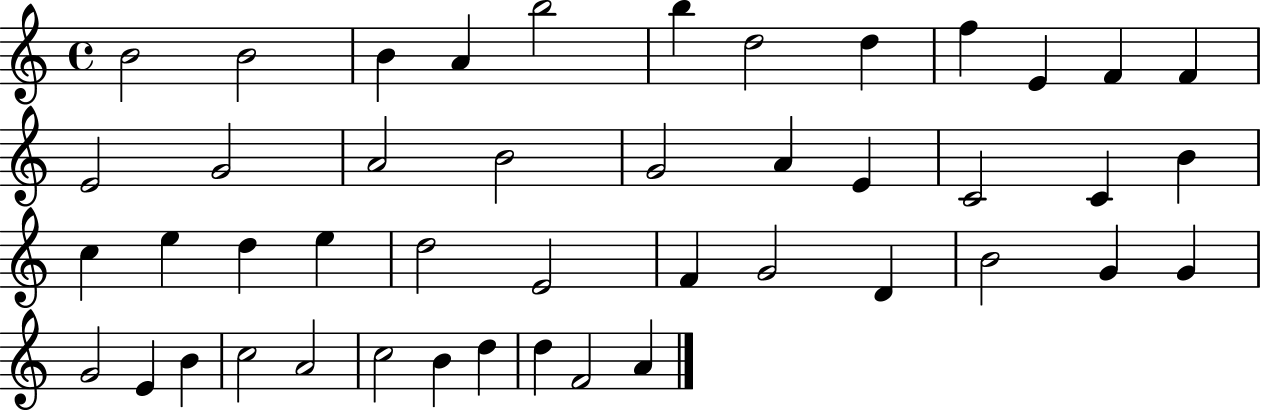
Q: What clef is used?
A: treble